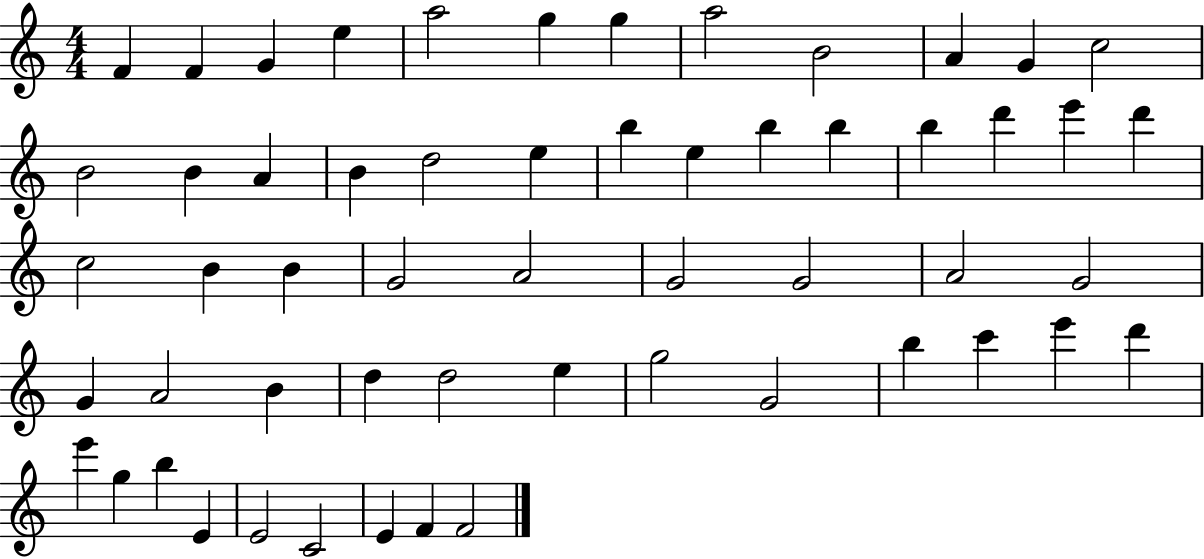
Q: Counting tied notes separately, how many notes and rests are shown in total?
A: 56